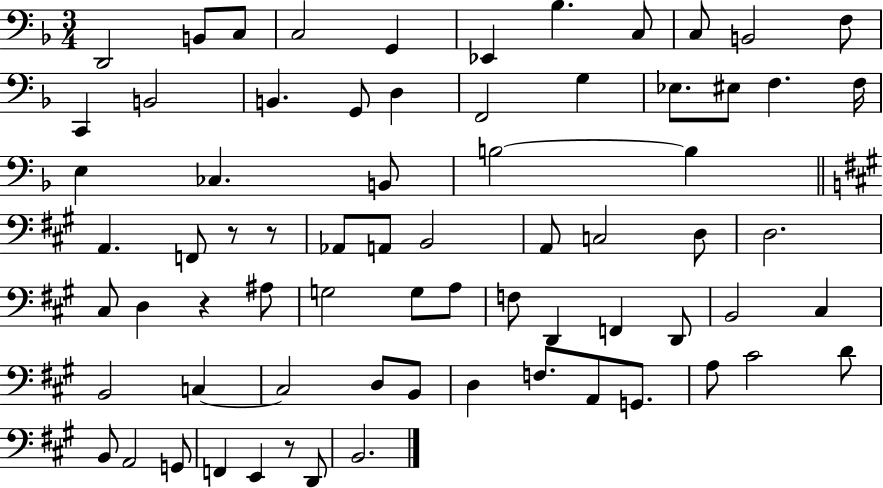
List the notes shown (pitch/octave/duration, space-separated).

D2/h B2/e C3/e C3/h G2/q Eb2/q Bb3/q. C3/e C3/e B2/h F3/e C2/q B2/h B2/q. G2/e D3/q F2/h G3/q Eb3/e. E#3/e F3/q. F3/s E3/q Cb3/q. B2/e B3/h B3/q A2/q. F2/e R/e R/e Ab2/e A2/e B2/h A2/e C3/h D3/e D3/h. C#3/e D3/q R/q A#3/e G3/h G3/e A3/e F3/e D2/q F2/q D2/e B2/h C#3/q B2/h C3/q C3/h D3/e B2/e D3/q F3/e. A2/e G2/e. A3/e C#4/h D4/e B2/e A2/h G2/e F2/q E2/q R/e D2/e B2/h.